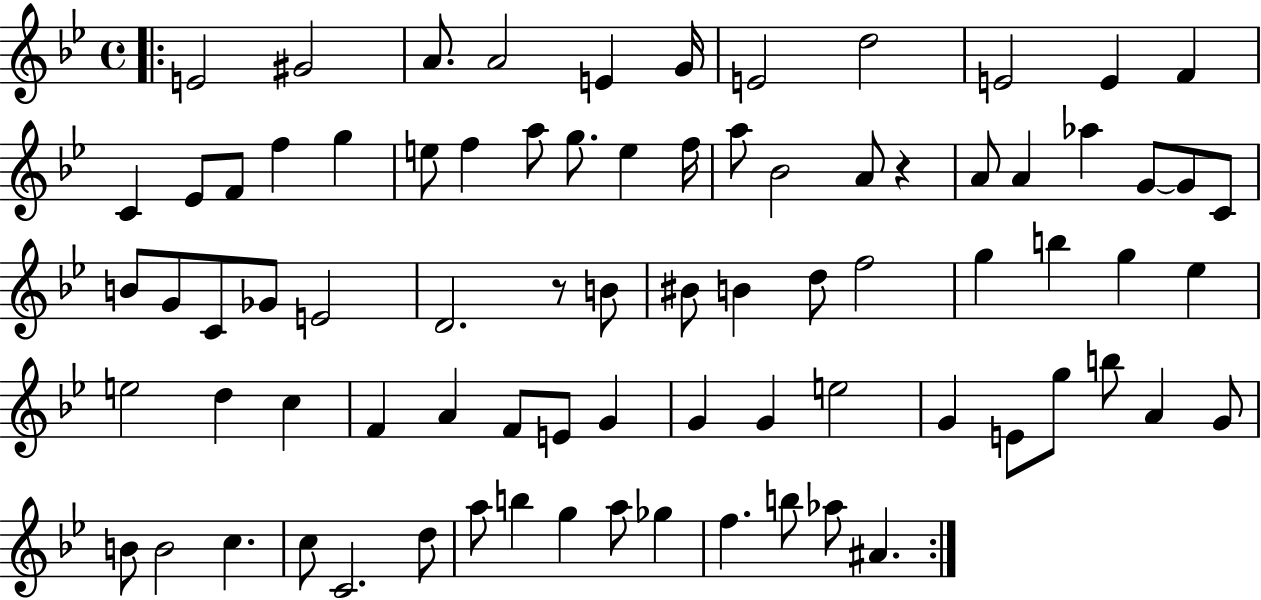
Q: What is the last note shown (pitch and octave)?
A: A#4